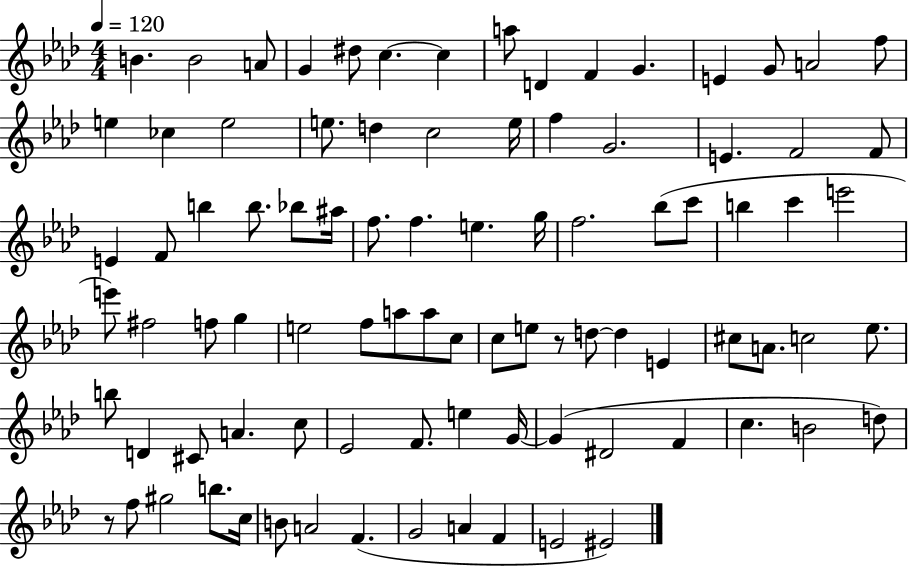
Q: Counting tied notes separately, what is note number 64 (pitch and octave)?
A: C#4